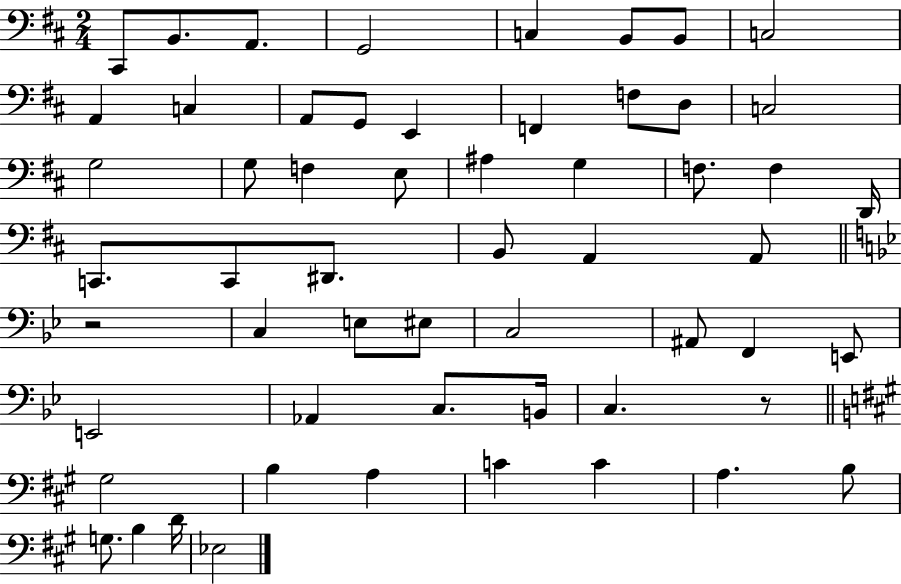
{
  \clef bass
  \numericTimeSignature
  \time 2/4
  \key d \major
  cis,8 b,8. a,8. | g,2 | c4 b,8 b,8 | c2 | \break a,4 c4 | a,8 g,8 e,4 | f,4 f8 d8 | c2 | \break g2 | g8 f4 e8 | ais4 g4 | f8. f4 d,16 | \break c,8. c,8 dis,8. | b,8 a,4 a,8 | \bar "||" \break \key bes \major r2 | c4 e8 eis8 | c2 | ais,8 f,4 e,8 | \break e,2 | aes,4 c8. b,16 | c4. r8 | \bar "||" \break \key a \major gis2 | b4 a4 | c'4 c'4 | a4. b8 | \break g8. b4 d'16 | ees2 | \bar "|."
}